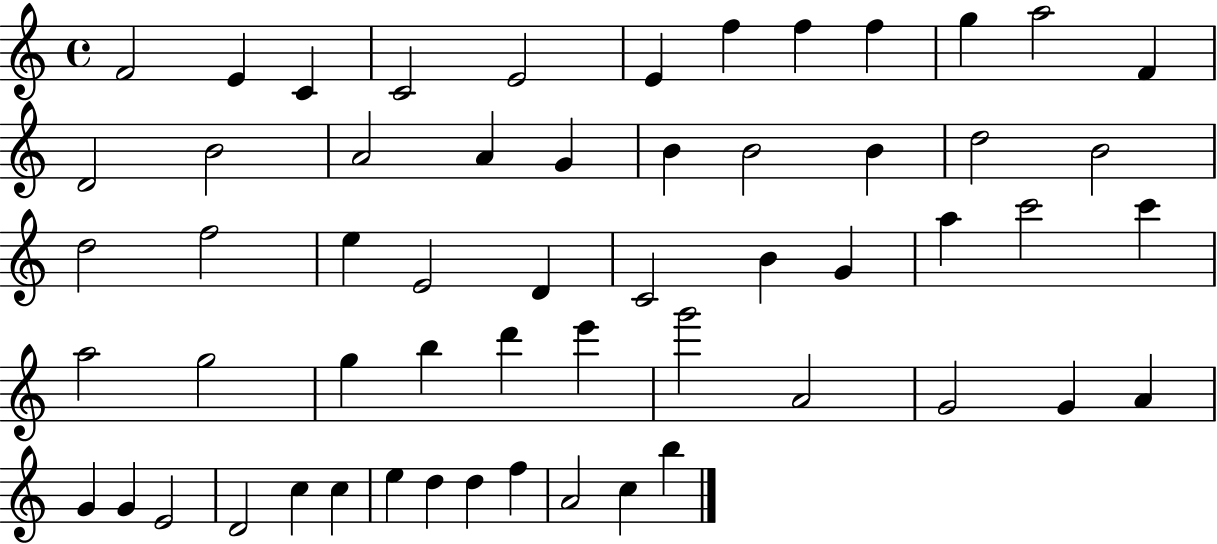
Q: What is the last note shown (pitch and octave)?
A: B5